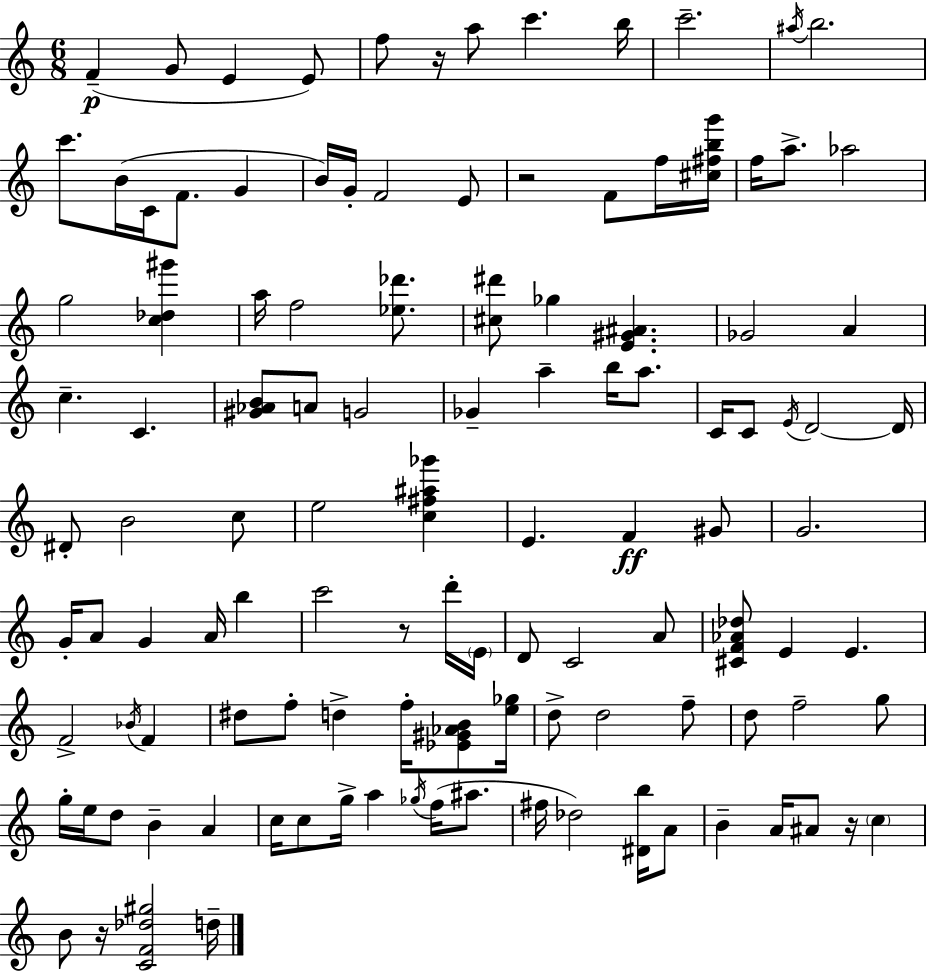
{
  \clef treble
  \numericTimeSignature
  \time 6/8
  \key c \major
  f'4--(\p g'8 e'4 e'8) | f''8 r16 a''8 c'''4. b''16 | c'''2.-- | \acciaccatura { ais''16 } b''2. | \break c'''8. b'16( c'16 f'8. g'4 | b'16) g'16-. f'2 e'8 | r2 f'8 f''16 <cis'' fis'' b'' g'''>16 | f''16 a''8.-> aes''2 | \break g''2 <c'' des'' gis'''>4 | a''16 f''2 <ees'' des'''>8. | <cis'' dis'''>8 ges''4 <e' gis' ais'>4. | ges'2 a'4 | \break c''4.-- c'4. | <gis' aes' b'>8 a'8 g'2 | ges'4-- a''4-- b''16 a''8. | c'16 c'8 \acciaccatura { e'16 } d'2~ d'16 | \break dis'8-. b'2 c''8 | e''2 <c'' fis'' ais'' ges'''>4 | e'4. f'4\ff gis'8 | g'2. | \break g'16-. a'8 g'4 a'16 b''4 | c'''2 r8 d'''16-. \parenthesize e'16 | d'8 c'2 a'8 | <cis' f' aes' des''>8 e'4 e'4. | \break f'2-> \acciaccatura { bes'16 } f'4 | dis''8 f''8-. d''4-> f''16-. <ees' gis' aes' b'>8 <e'' ges''>16 | d''8-> d''2 f''8-- | d''8 f''2-- g''8 | \break g''16-. e''16 d''8 b'4-- a'4 | c''16 c''8 g''16-> a''4 \acciaccatura { ges''16 } f''16( ais''8. | fis''16 des''2) <dis' b''>16 a'8 | b'4-- a'16 ais'8 r16 \parenthesize c''4 | \break b'8 r16 <c' f' des'' gis''>2 d''16-- | \bar "|."
}